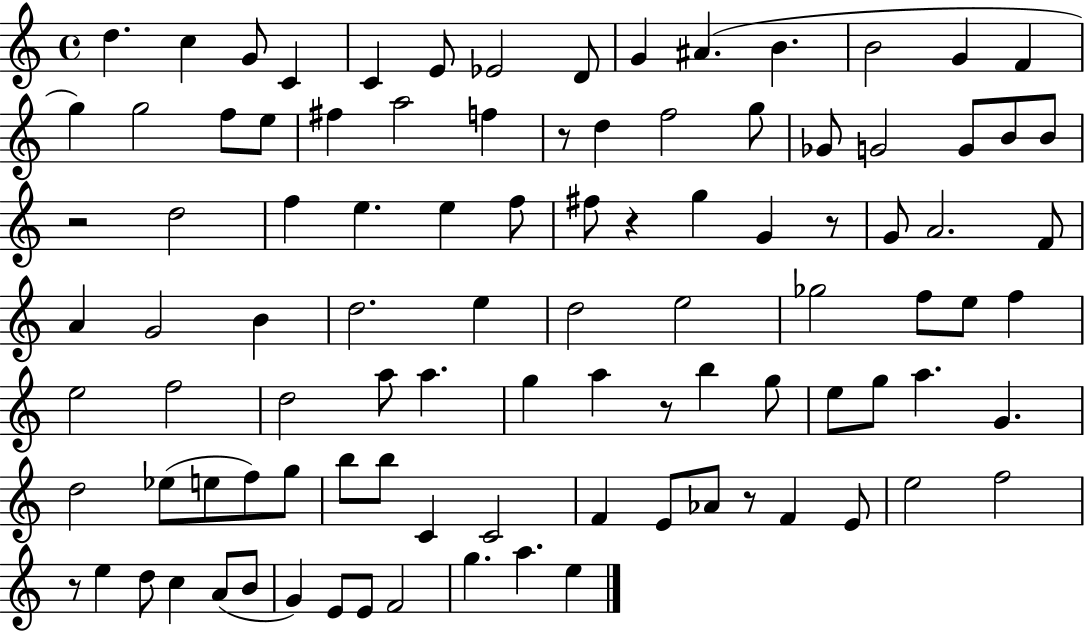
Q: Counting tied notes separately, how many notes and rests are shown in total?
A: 99